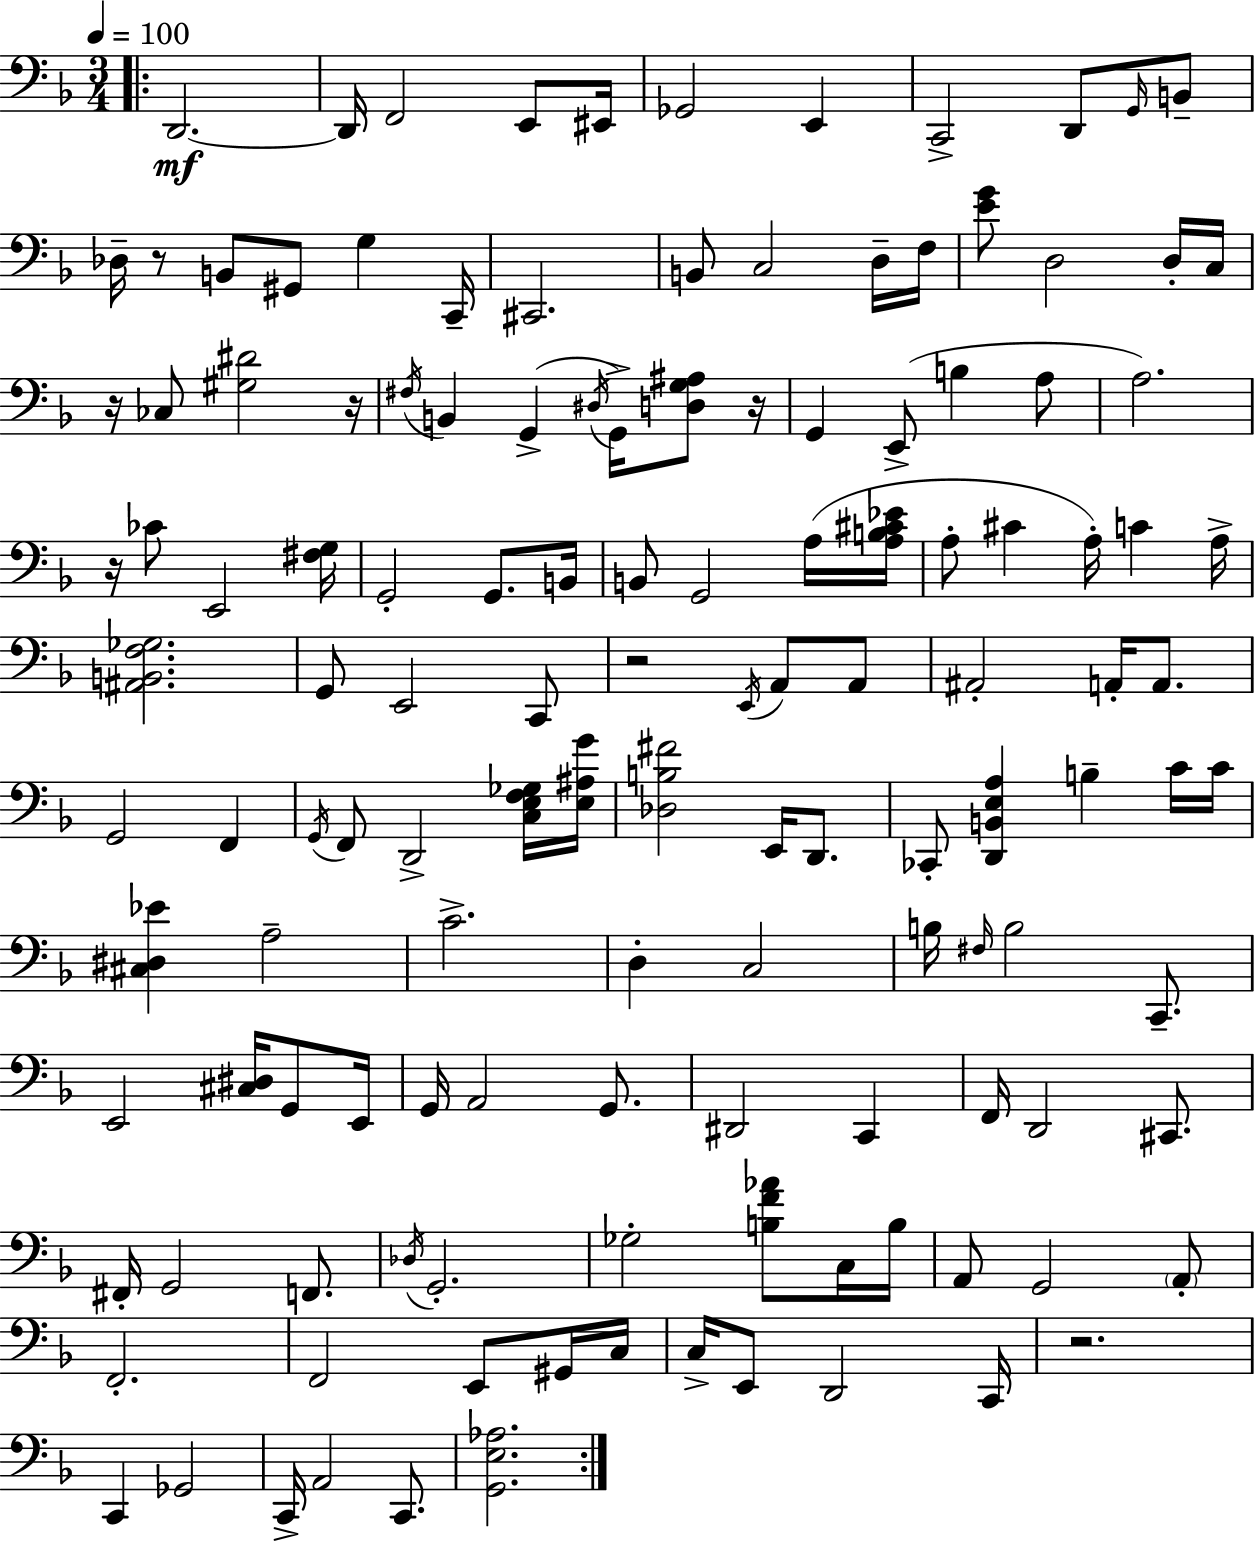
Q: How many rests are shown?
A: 7